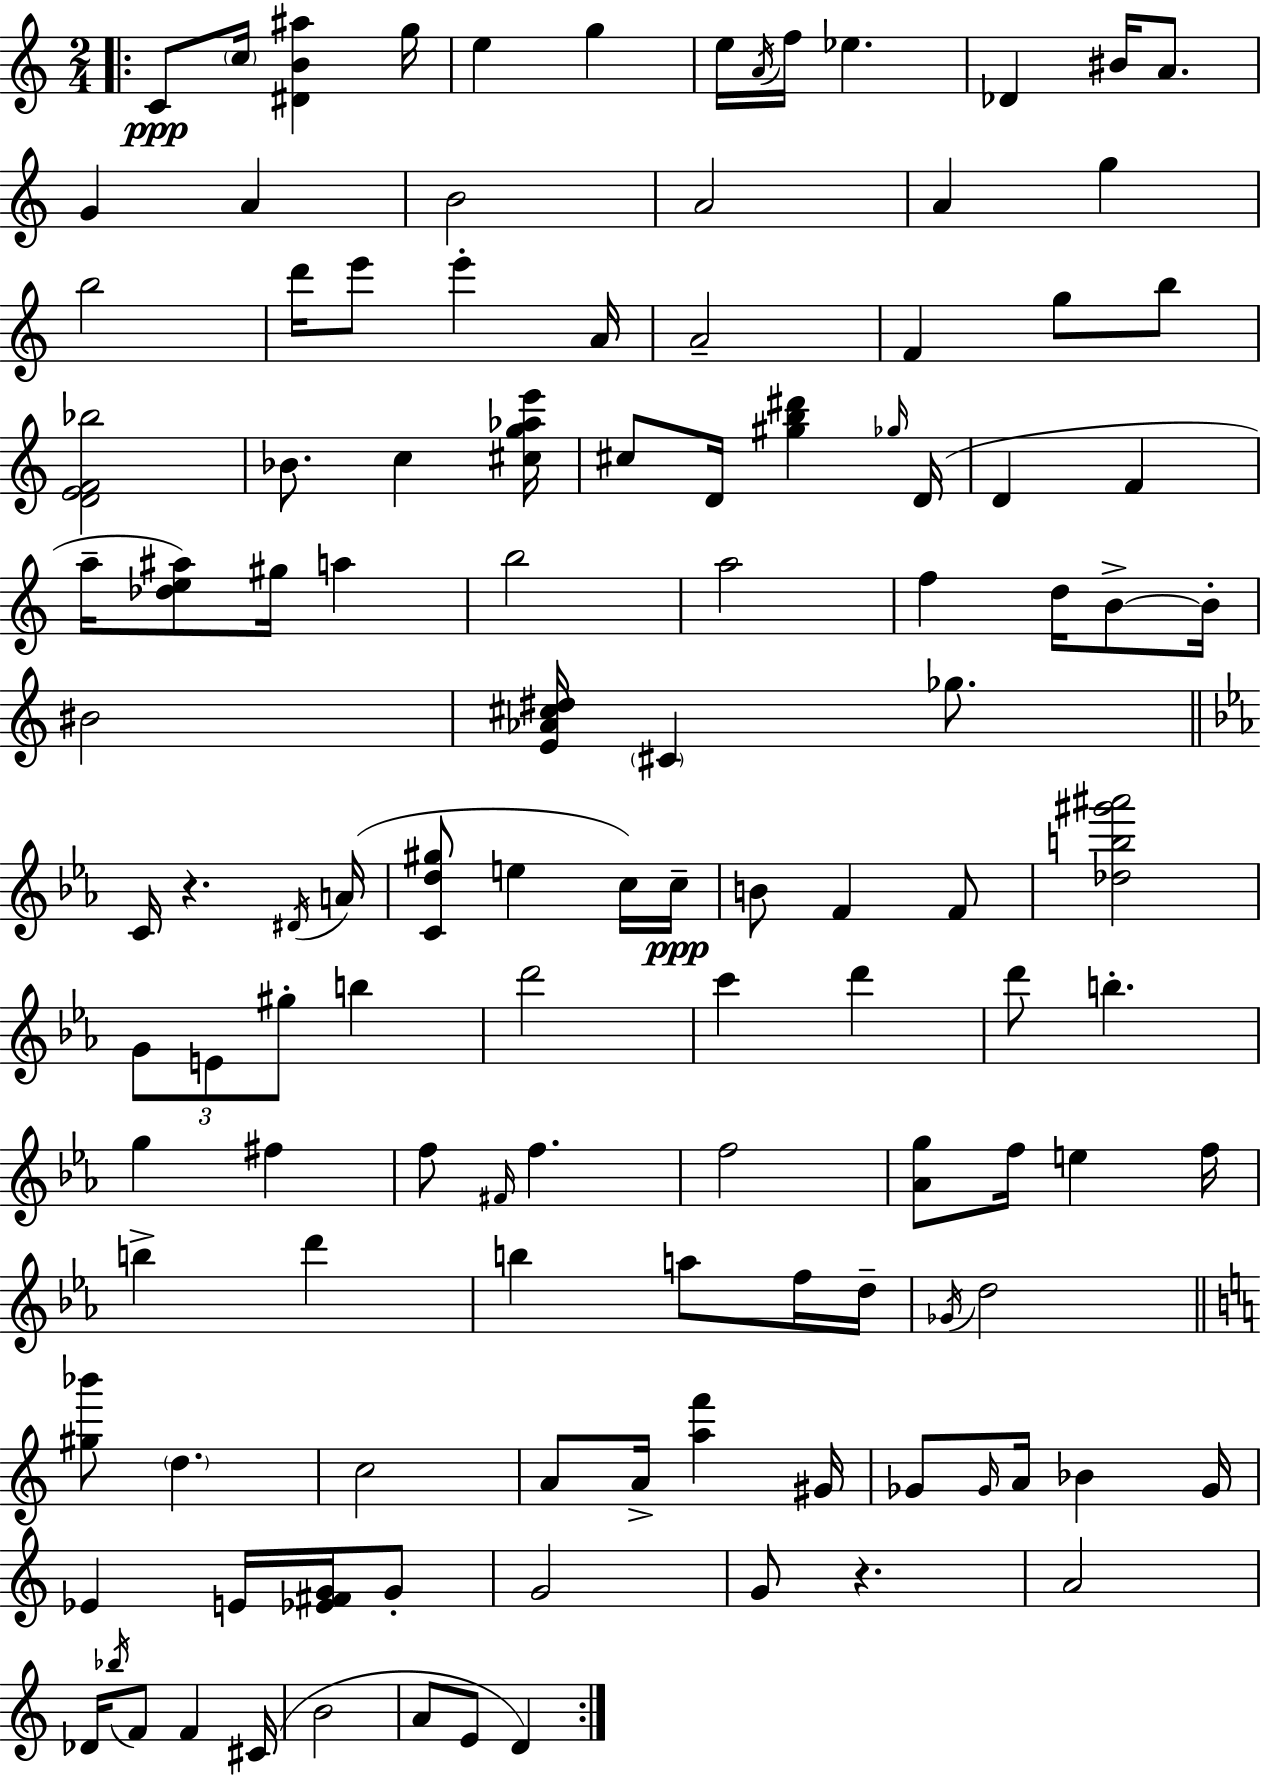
X:1
T:
M:2/4
L:1/8
K:Am
|: !ppp!C c/2 [^DB^a]2 g/2 | e2 g2 | e/2 {/A/2} f/2 _e3 | _D2 ^B/2 A3/2 |
G2 A2 | B4 | A4 | A2 g2 |
b4 | d'/2 e' .e'2 A/2 | !tenuto!A4 | F2 g b |
[DEF_b]4 | _B3/2 c2 [^cg_ae']/2 | ^c D/2 [^gb^d']2 {_g/2} (=D/2 | D2 F2 |
!tenuto!a/2 [_de^a]) ^g/2 =a2 | b4 | a4 | f2 d/2 !accent!B- .B/2 |
^B4 | [E_A^c^d]/2 ^C2 _g3/2 ||
K:Eb
C/2 z3 {/^D/2} (=A/2 | [Cd^g] =e2 c/2) !ppp!!tenuto!c/2 | =B F2 F | [_d=b^g'^a']4 |
(3G =E .^g =b2 | d'4 | c'2 d'2 | d' .=b3 |
g2 ^f2 | f {^F/2} =f3 | f4 | [Ag] f/2 =e2 f/2 |
!accent!=b2 d'2 | =b2 =a f/2 !tenuto!d/2 | {/_G/2} d4 ||
K:C
[^g_b'] d3 | c4 | A !accent!A/2 [af']2 ^G/2 | _G {_G/2} A/2 _B2 _G/2 |
_E2 =E/2 [_E^FG]/2 .G | G4 | G z3 | A4 |
_D/2 {/_b/2} F F2 (^C/2 | B4 | A E D2) :|